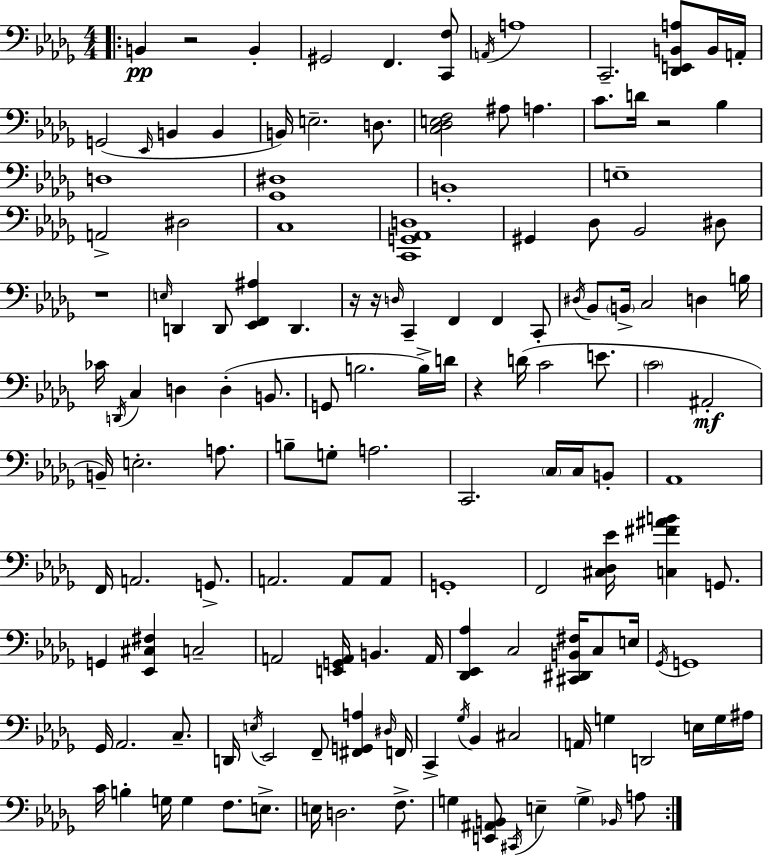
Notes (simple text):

B2/q R/h B2/q G#2/h F2/q. [C2,F3]/e {A2/s} A3/w C2/h. [Db2,E2,B2,A3]/e B2/s A2/s G2/h {Eb2/s} B2/q B2/q B2/s E3/h. D3/e. [C3,Db3,E3,F3]/h A#3/e A3/q. C4/e. D4/s R/h Bb3/q D3/w [Gb2,D#3]/w B2/w E3/w A2/h D#3/h C3/w [C2,G2,Ab2,D3]/w G#2/q Db3/e Bb2/h D#3/e R/w {E3/s} D2/q D2/e [Eb2,F2,A#3]/q D2/q. R/s R/s {D3/s} C2/q F2/q F2/q C2/e {D#3/s} Bb2/e B2/s C3/h D3/q B3/s Cb4/s {D2/s} C3/q D3/q D3/q B2/e. G2/e B3/h. B3/s D4/s R/q D4/s C4/h E4/e. C4/h A#2/h B2/s E3/h. A3/e. B3/e G3/e A3/h. C2/h. C3/s C3/s B2/e Ab2/w F2/s A2/h. G2/e. A2/h. A2/e A2/e G2/w F2/h [C#3,Db3,Eb4]/s [C3,F#4,A#4,B4]/q G2/e. G2/q [Eb2,C#3,F#3]/q C3/h A2/h [E2,G2,A2]/s B2/q. A2/s [Db2,Eb2,Ab3]/q C3/h [C#2,D#2,B2,F#3]/s C3/e E3/s {Gb2/s} G2/w Gb2/s Ab2/h. C3/e. D2/s {E3/s} Eb2/h F2/e [F#2,G2,A3]/q {D#3/s} F2/s C2/q {Gb3/s} Bb2/q C#3/h A2/s G3/q D2/h E3/s G3/s A#3/s C4/s B3/q G3/s G3/q F3/e. E3/e. E3/s D3/h. F3/e. G3/q [E2,A#2,B2]/e {C#2/s} E3/q G3/q {Bb2/s} A3/e